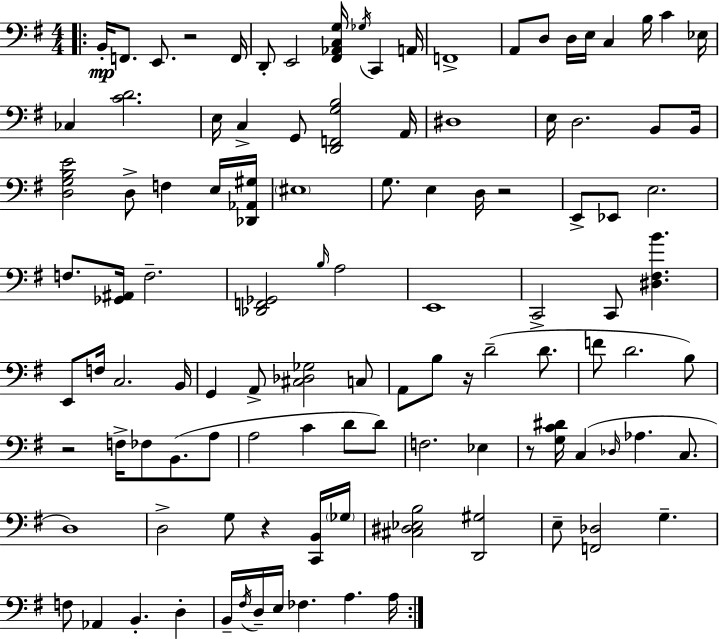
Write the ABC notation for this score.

X:1
T:
M:4/4
L:1/8
K:Em clef=bass
|: !mp!.B,,/2 =F,,3/2 E,,3/2 z4 =F,,/2 | .D,, E,,4 [F,,_A,,C,G,]/2 {/_G,/2} C,,2 =A,,/2 | !accent!=F,,8 | A,, D, D,/2 E,/2 C,2 B,/2 C2 _E,/2 |
_C,2 [=CD]6 | E,/2 !accent!C,2 G,, [D,,=F,,G,B,]4 A,,/2 | ^D,8 | E,/2 D,6 B,, B,,/2 |
[D,G,B,E]4 !accent!D, =F,2 E,/2 [_D,,_A,,^G,]/2 | ^E,8 | G,3/2 E,2 D,/2 z4 | !accent!E,, _E,, =E,6 |
=F,3/2 [_G,,^A,,]/2 !tenuto!=F,6 | [_D,,=F,,_G,,]4 {B,/2} A,4 | E,,8 | !accent!C,,4 C,, [^D,F,B]3 |
E,, =F,/2 C,6 B,,/2 | G,,2 !accent!A,, [^C,_D,_G,]4 =C, | A,, B, z/2 (!tenuto!D4 D3/2 | =F D6 B,) |
z4 !accent!=F,/2 _F, (B,,3/2 A, | A,4 C2 D D) | =F,6 _E,2 | z [G,C^D]/2 (C,2 {_D,/2} _A,3 C,3/2 |
D,8) | !accent!D,4 G, z2 [C,,B,,]/2 _G,/2 | [^C,^D,_E,B,]4 [=D,,^G,]4 | !tenuto!E, [=F,,_D,]4 !tenuto!G,3 |
=F, _A,,2 .B,,3 .D,2 | !tenuto!B,,/2 {/F,/2} !tenuto!D,/2 E,/2 _F,3 A,3 A,/2 :|